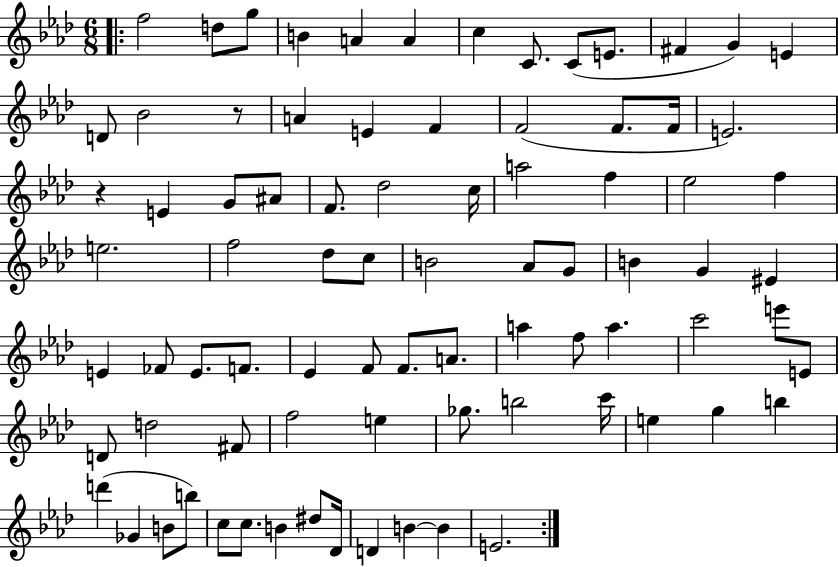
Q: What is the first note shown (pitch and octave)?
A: F5